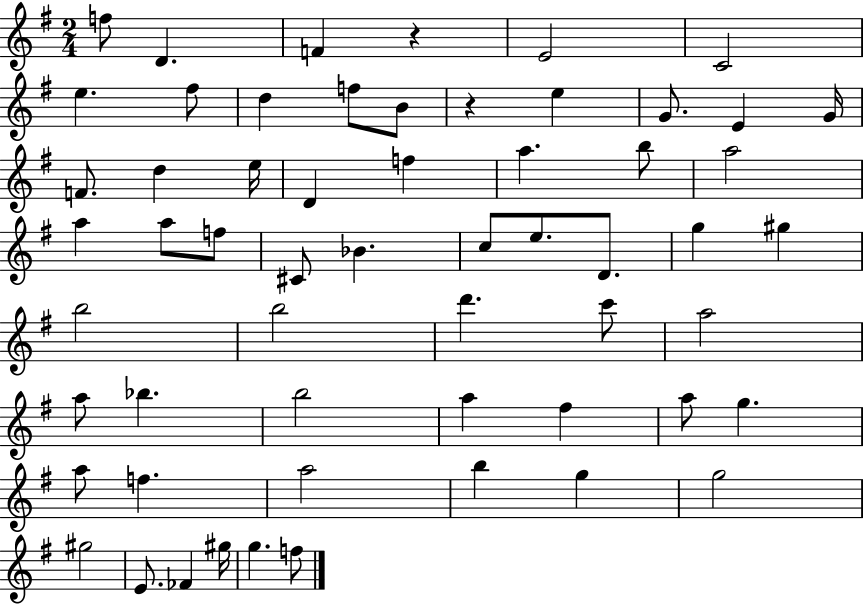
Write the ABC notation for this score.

X:1
T:
M:2/4
L:1/8
K:G
=f D3 | =F2 z2 | E4 | C4 |
e3 f | d2 =f B | z2 e2 | G3/2 E2 G/2 |
=F3/2 d2 e/2 | D2 =f2 | a3 b | a4 |
a2 a =f | ^C _B3 | c e3/2 D3/2 | g2 ^g2 |
b4 | b4 | d'3 c' | a4 |
a _b3 | b4 | a2 f2 | a g3 |
a =f3 | a4 | b2 g2 | g4 |
^g4 | E3/2 _F2 ^g/2 | g3 =f |]